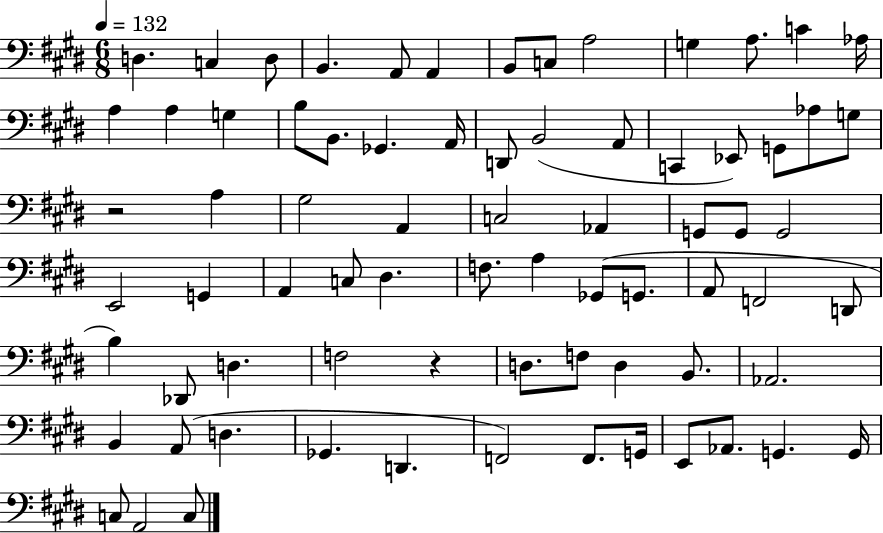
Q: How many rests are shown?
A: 2